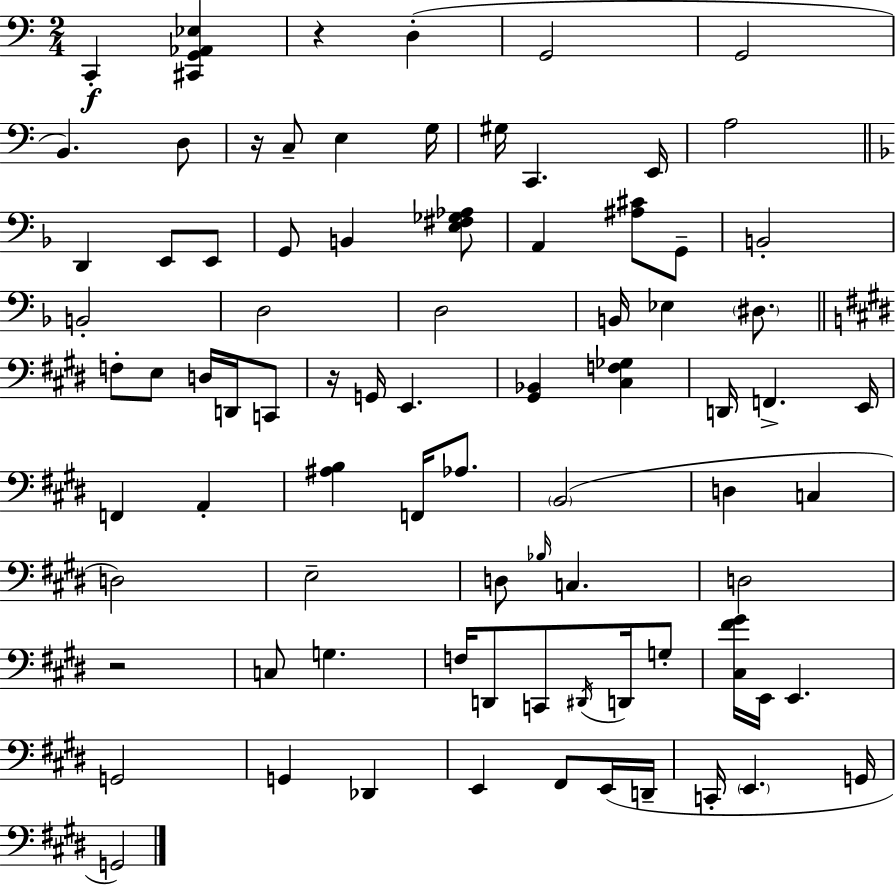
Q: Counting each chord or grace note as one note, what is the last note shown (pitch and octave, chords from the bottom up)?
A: G2